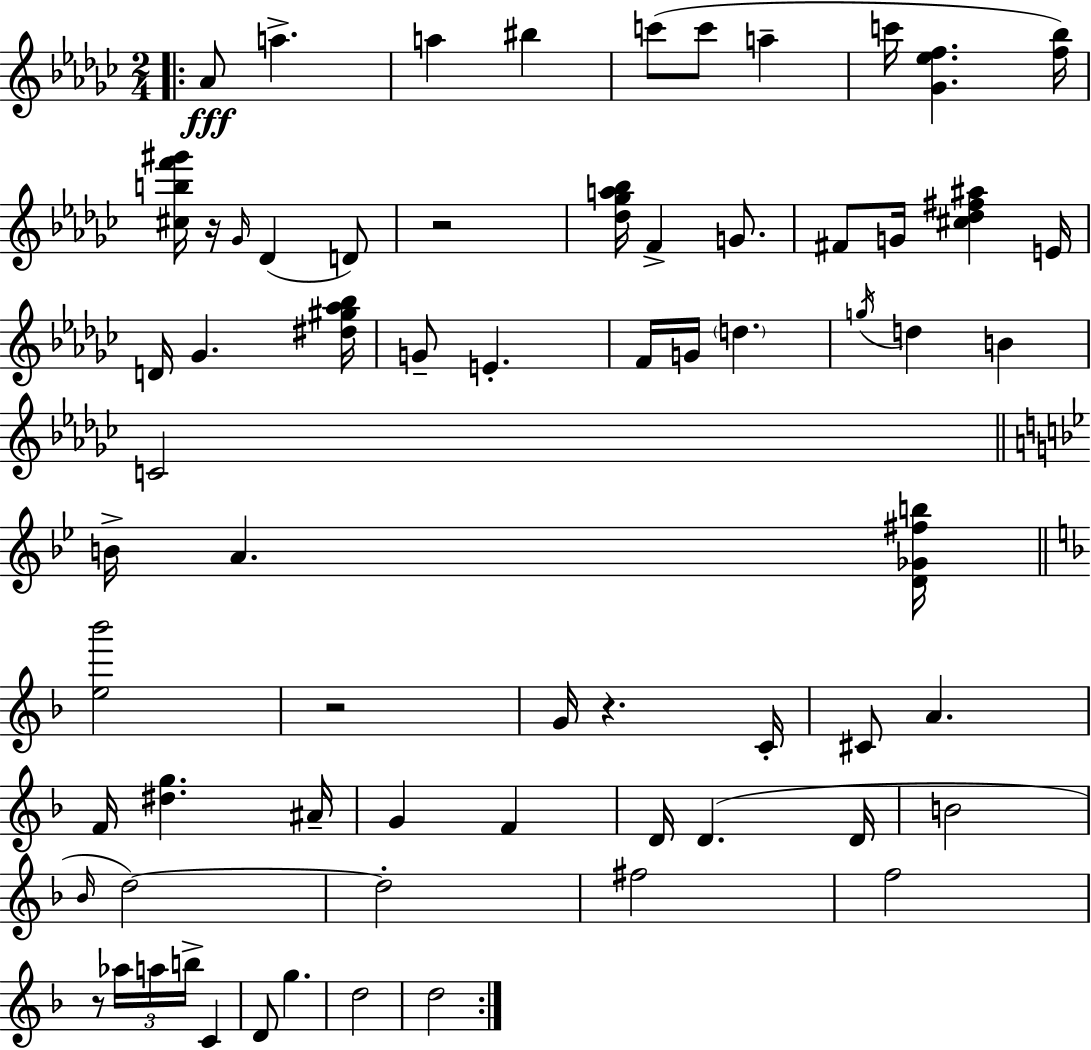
Ab4/e A5/q. A5/q B#5/q C6/e C6/e A5/q C6/s [Gb4,Eb5,F5]/q. [F5,Bb5]/s [C#5,B5,F6,G#6]/s R/s {Gb4/s} Db4/q D4/e R/h [Db5,Gb5,A5,Bb5]/s F4/q G4/e. F#4/e G4/s [C#5,Db5,F#5,A#5]/q E4/s D4/s Gb4/q. [D#5,G#5,Ab5,Bb5]/s G4/e E4/q. F4/s G4/s D5/q. {G5/s} D5/q B4/q C4/h B4/s A4/q. [D4,Gb4,F#5,B5]/s [E5,Bb6]/h R/h G4/s R/q. C4/s C#4/e A4/q. F4/s [D#5,G5]/q. A#4/s G4/q F4/q D4/s D4/q. D4/s B4/h {Bb4/s} D5/h D5/h F#5/h F5/h R/e 3(Ab5/s A5/s B5/s) C4/q D4/e G5/q. D5/h D5/h